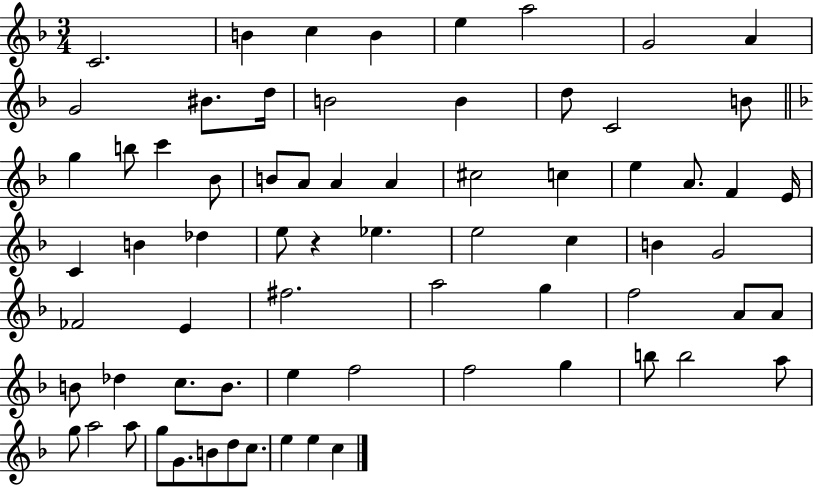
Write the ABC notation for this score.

X:1
T:
M:3/4
L:1/8
K:F
C6 | =B2 c2 =B2 | e2 a4 | G4 A2 |
G4 ^B3/2 d/2 | =B4 =B2 | d C4 =B ||
K:F
g2 =b c'2 _B | =B A A2 A2 | ^c4 =c2 | e2 A3/2 F2 E/2 |
C2 =B2 _d2 | e z2 _e3 | e4 c2 | =B2 G4 |
_F4 E2 | ^f6 | a4 g2 | f4 A A |
=B _d2 c3/2 =B3/2 | e2 f4 | f4 g2 | =b =b4 a |
g a4 a | g G3/2 =B d c3/2 | e2 e2 c2 |]